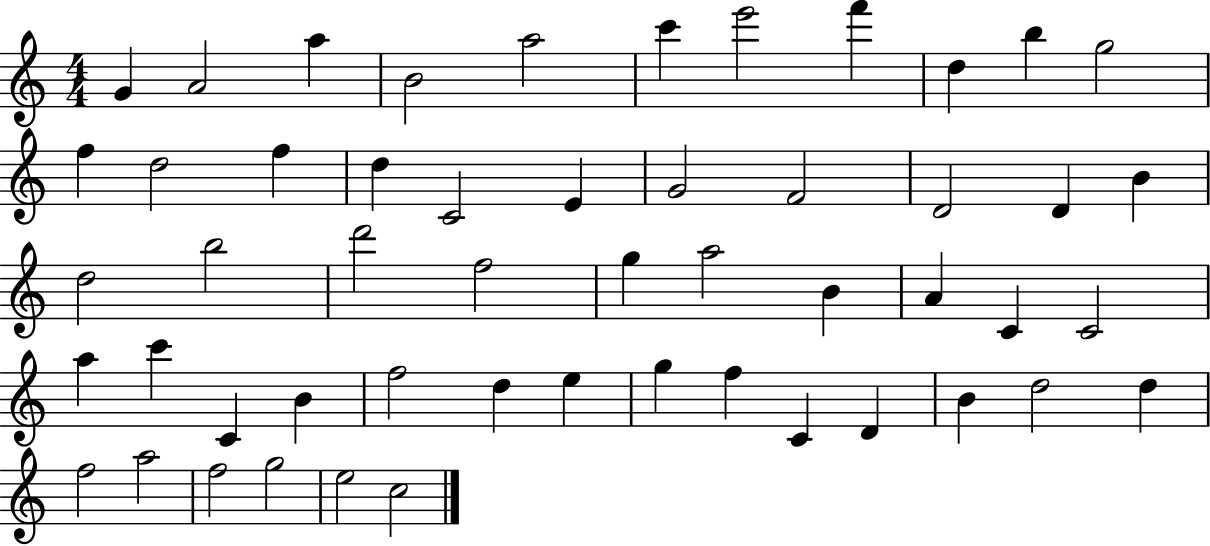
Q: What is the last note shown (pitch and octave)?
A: C5